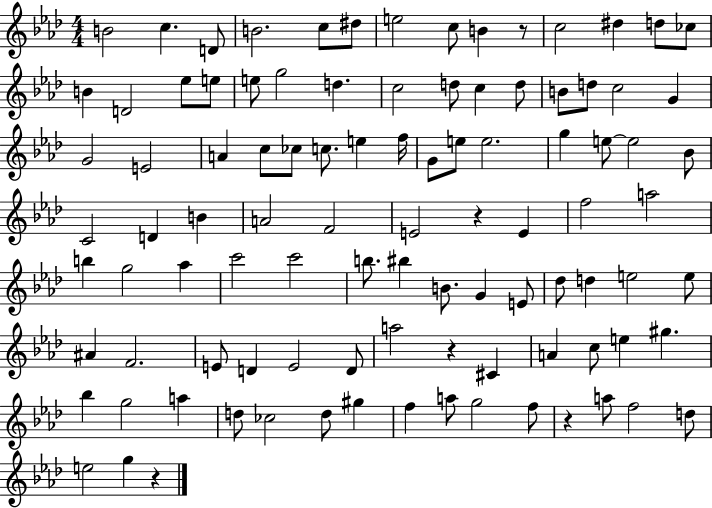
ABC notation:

X:1
T:
M:4/4
L:1/8
K:Ab
=B4 c3 =D | =B6 c ^d | =e4 c =B2 z | c4 ^d2 =d _c |
=B2 =D4 e =e | =e g4 =d3 | c4 =d c2 =d | =B =d c4 G2 |
G4 =E4 | =A2 c _c =c3/2 =e2 f/2 | G =e =e6 | g2 =e- =e4 B |
C4 =D2 =B2 | =A4 F4 | =E4 z2 =E2 | f4 =a4 |
=b2 g4 a2 | c'4 c'4 | =b3/2 ^b2 =B3/2 G2 =E | d =d2 =e4 =e |
^A2 F6 | =E =D2 =E4 =D | =a4 z2 ^C2 | =A2 c =e2 ^g3 |
b2 g4 =a2 | =d _c4 =d ^g2 | f2 =a g4 f | z2 =a f4 =d |
=e4 g2 z2 |]